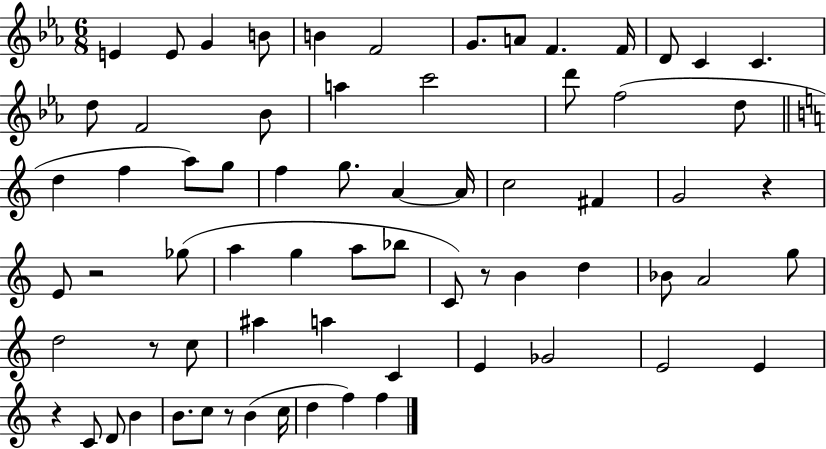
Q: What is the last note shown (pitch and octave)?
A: F5